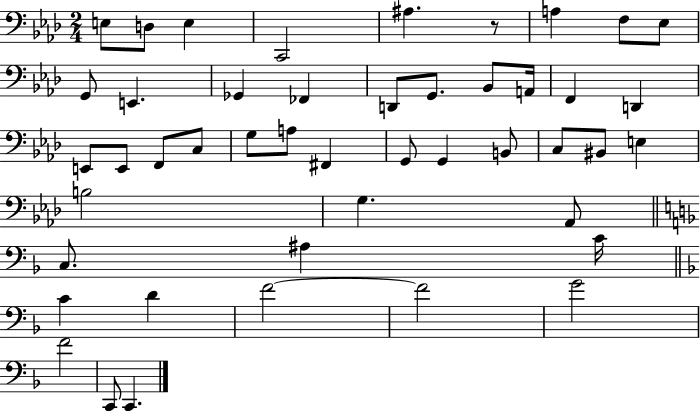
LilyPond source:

{
  \clef bass
  \numericTimeSignature
  \time 2/4
  \key aes \major
  e8 d8 e4 | c,2 | ais4. r8 | a4 f8 ees8 | \break g,8 e,4. | ges,4 fes,4 | d,8 g,8. bes,8 a,16 | f,4 d,4 | \break e,8 e,8 f,8 c8 | g8 a8 fis,4 | g,8 g,4 b,8 | c8 bis,8 e4 | \break b2 | g4. aes,8 | \bar "||" \break \key d \minor c8. ais4 c'16 | \bar "||" \break \key f \major c'4 d'4 | f'2~ | f'2 | g'2 | \break f'2 | c,8 c,4. | \bar "|."
}